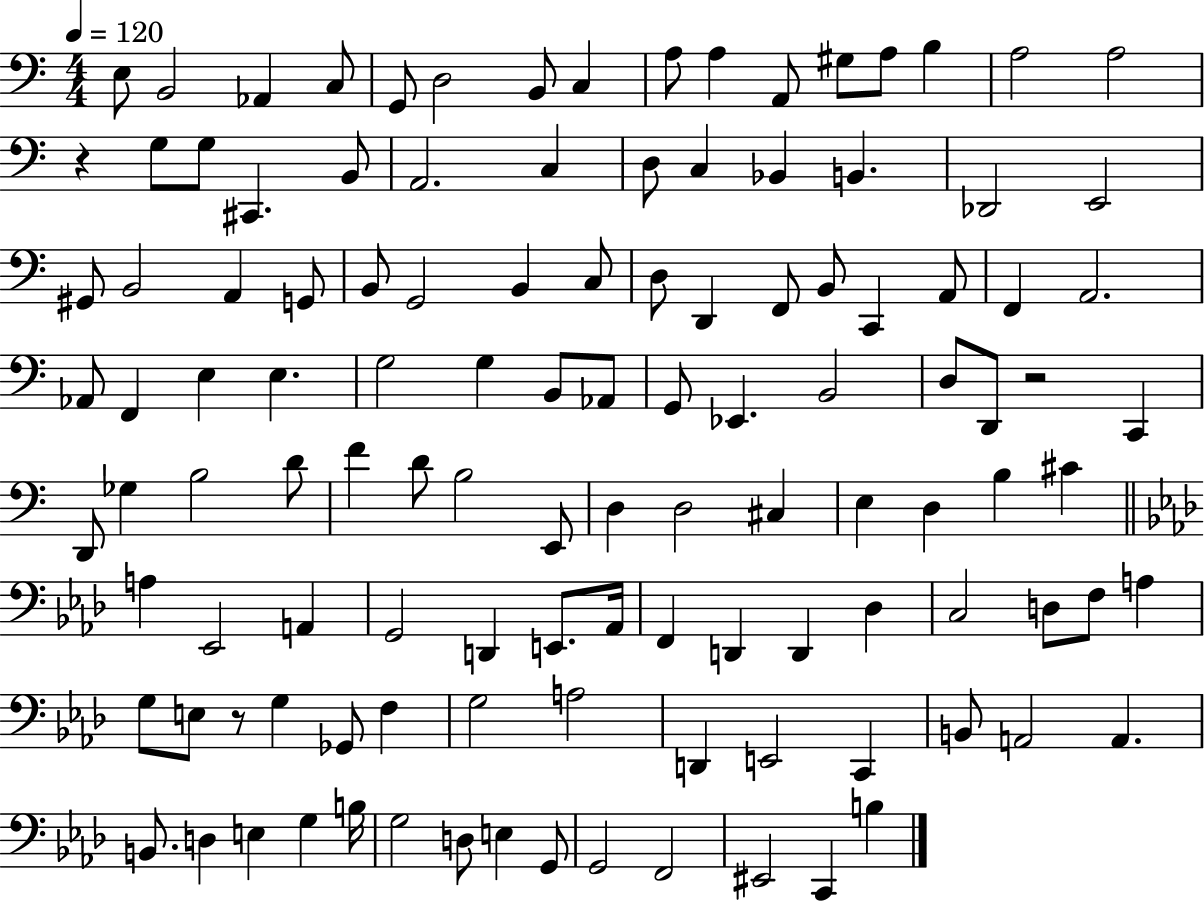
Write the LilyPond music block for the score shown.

{
  \clef bass
  \numericTimeSignature
  \time 4/4
  \key c \major
  \tempo 4 = 120
  e8 b,2 aes,4 c8 | g,8 d2 b,8 c4 | a8 a4 a,8 gis8 a8 b4 | a2 a2 | \break r4 g8 g8 cis,4. b,8 | a,2. c4 | d8 c4 bes,4 b,4. | des,2 e,2 | \break gis,8 b,2 a,4 g,8 | b,8 g,2 b,4 c8 | d8 d,4 f,8 b,8 c,4 a,8 | f,4 a,2. | \break aes,8 f,4 e4 e4. | g2 g4 b,8 aes,8 | g,8 ees,4. b,2 | d8 d,8 r2 c,4 | \break d,8 ges4 b2 d'8 | f'4 d'8 b2 e,8 | d4 d2 cis4 | e4 d4 b4 cis'4 | \break \bar "||" \break \key aes \major a4 ees,2 a,4 | g,2 d,4 e,8. aes,16 | f,4 d,4 d,4 des4 | c2 d8 f8 a4 | \break g8 e8 r8 g4 ges,8 f4 | g2 a2 | d,4 e,2 c,4 | b,8 a,2 a,4. | \break b,8. d4 e4 g4 b16 | g2 d8 e4 g,8 | g,2 f,2 | eis,2 c,4 b4 | \break \bar "|."
}